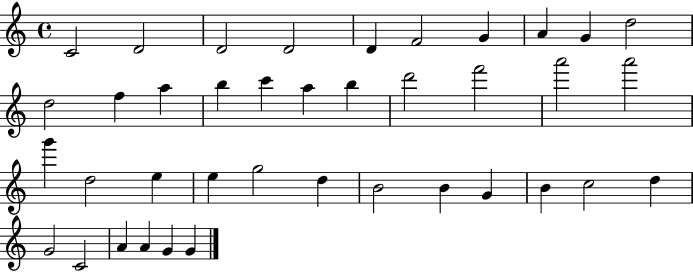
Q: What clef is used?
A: treble